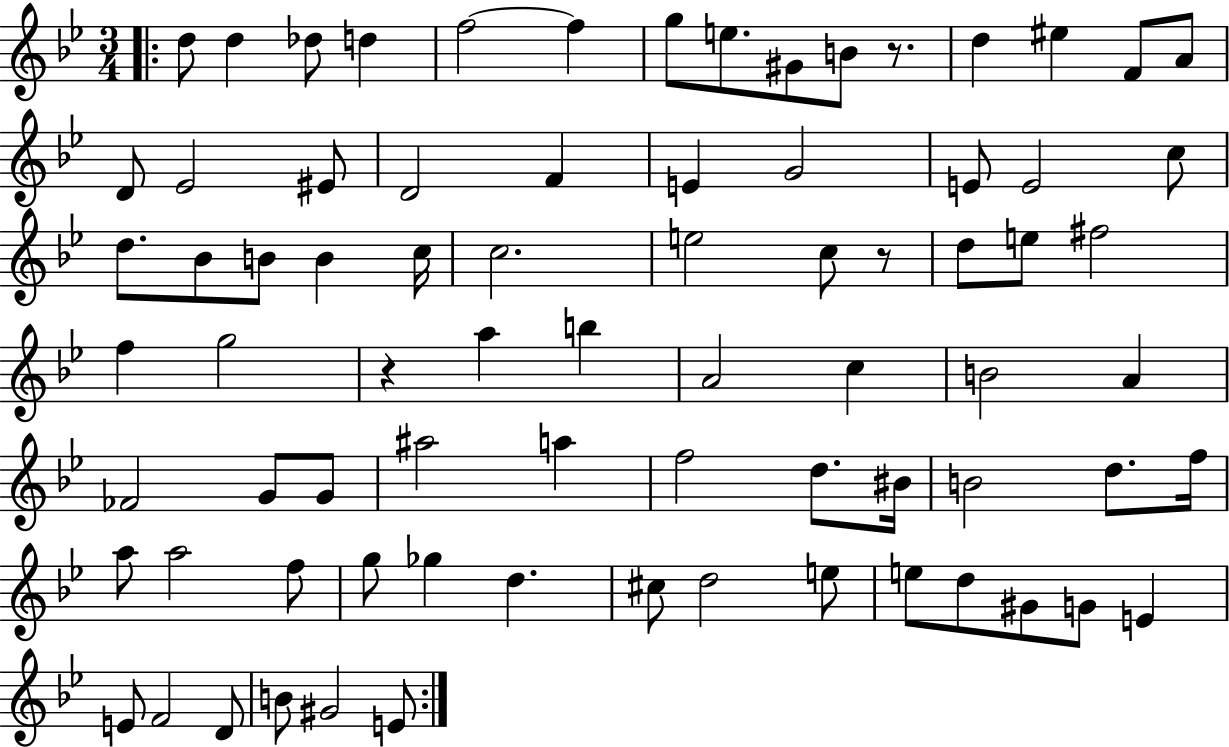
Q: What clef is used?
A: treble